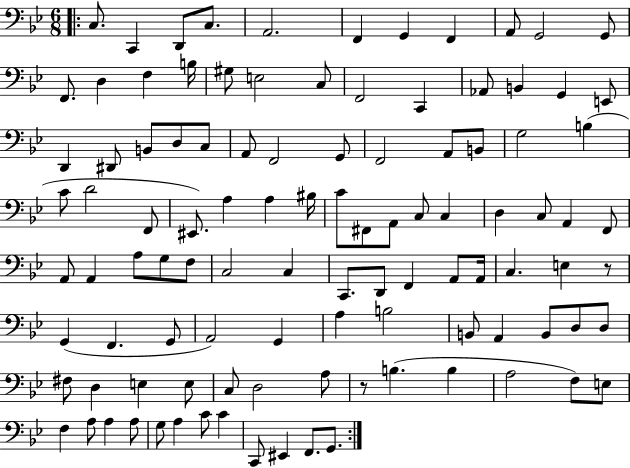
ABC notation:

X:1
T:
M:6/8
L:1/8
K:Bb clef=bass
|: C,3/2 C,,2 D,, C,3/2 | A,,6 | F,,2 G,,2 F,,2 | A,, G,,4 G,, |
F,,3/2 D,2 F,2 =B,/2 | ^G, =E,4 C, | F,,4 C,,2 | _A,, =B,,2 G,,2 =E,, |
D,,2 ^D,, =B,, =D, C, | A,, F,,4 G,, | F,,4 A,, =B,, | G,4 (=B,2 |
C D4 F,, | ^E,,3/2) A,2 A,2 ^B,/2 | C ^F,, A,, C, C,2 | D,2 C, A,,2 F,, |
A,, A,,2 A, G, F, | C,4 C,2 | C,,3/2 D,, F,,2 A,, A,,/2 | C,3 =E,2 z |
(G,,2 F,,3 G,, | A,,4) G,,2 | A,2 =B,4 | =B,, A,,2 =B,, D, D, |
^F, D,2 =E,2 =E, | C, D,4 A, | z (=B,3 =B,2 | A,4 F,) =E, |
F,2 A, A,2 A, | G, A,2 C C2 | C,, ^E,,2 F,,3/2 G,,3/2 :|